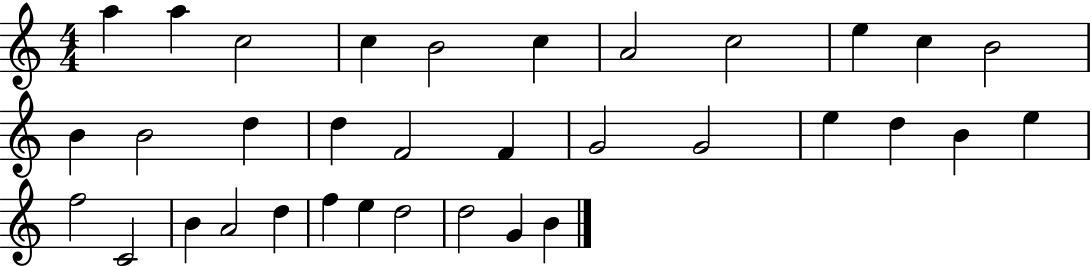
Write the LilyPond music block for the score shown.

{
  \clef treble
  \numericTimeSignature
  \time 4/4
  \key c \major
  a''4 a''4 c''2 | c''4 b'2 c''4 | a'2 c''2 | e''4 c''4 b'2 | \break b'4 b'2 d''4 | d''4 f'2 f'4 | g'2 g'2 | e''4 d''4 b'4 e''4 | \break f''2 c'2 | b'4 a'2 d''4 | f''4 e''4 d''2 | d''2 g'4 b'4 | \break \bar "|."
}